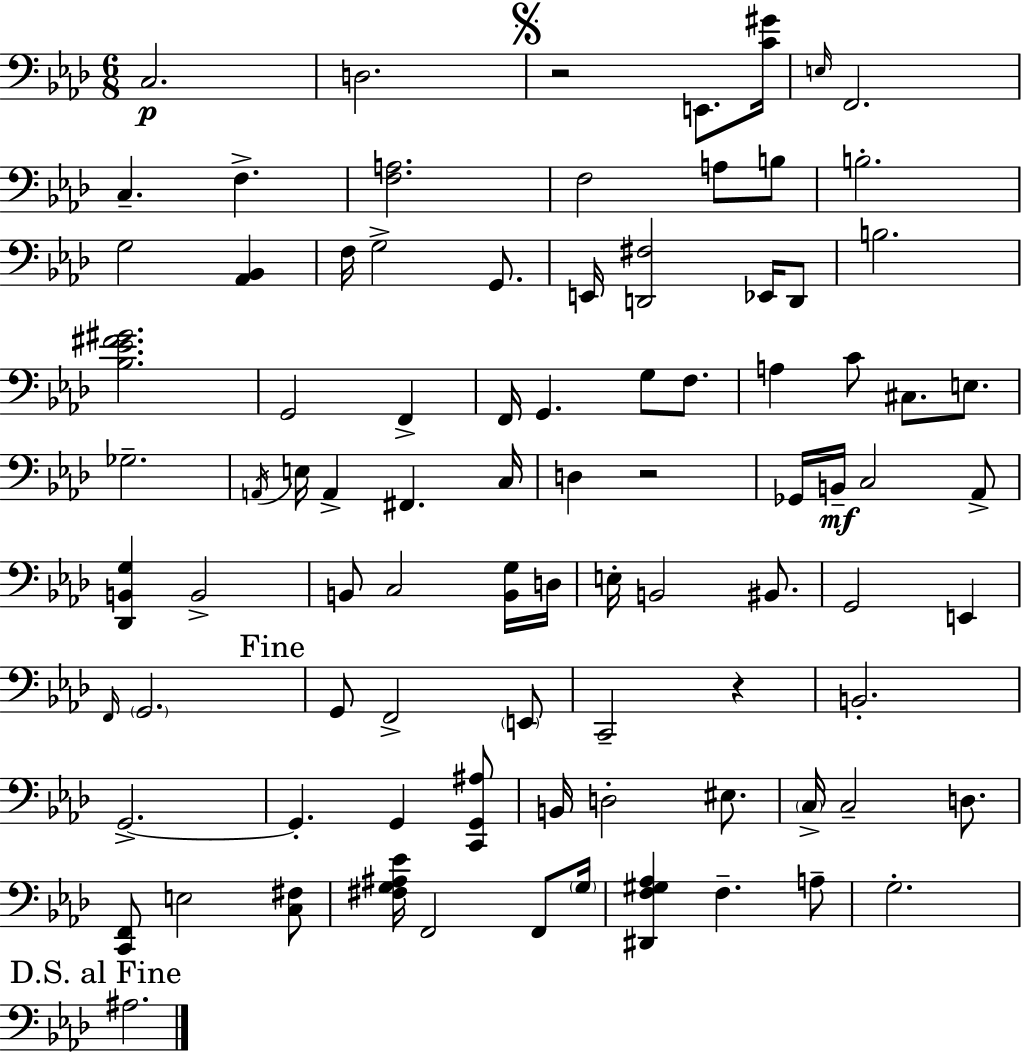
X:1
T:
M:6/8
L:1/8
K:Ab clef=bass
!p!C,6 | =D,6 !segno!| z4 =E,,3/2 [C^G]/2 | {=E,/2} F,,6 |
!tenuto!C,3 !accent!F,3 | [F,=A,]6 | F,4 =A, =B, | .=B,6 |
G,4 [A,,B,,]2 | F,/2 !accent!G,4 G,,3/2 | =E,,/2 [=D,,^F,]4 _E,,/2 =D,, | =B,6 |
[B,E^F^G]6 | G,,4 !accent!F,,2 | F,,/2 G,,3 G, F,3/2 | =A,2 C ^C,3/2 =E,3/2 |
!tenuto!_G,6 | {/=A,,/2} =E,/2 !accent!=A,,2 ^F,,3 C,/2 | =D,2 z4 | _G,,/2 !mf!!tenuto!=B,,/2 C,4 !accent!A,, |
[D,,=B,,G,]2 !accent!=B,,4 | =B,, C,4 [=B,,G,]/2 =D,/2 | .=E,/2 =B,,4 ^B,,3/2 | G,,4 =E,,2 |
{F,,/2} G,,6 "^Fine"| G,, !accent!F,,4 =E,, | !tenuto!C,,4 z2 | .=B,,6 |
!accent!G,,6- | .G,,3 G,,2 [C,,G,,^A,] | =B,,/2 .=D,4 ^E,3/2 | !accent!C,/2 !tenuto!C,4 =D,3/2 |
[C,,F,,] =E,4 [C,^F,] | [^F,G,^A,E]/2 =F,,4 =F,, G,/2 | [^D,,F,^G,A,]2 !tenuto!F,3 !tenuto!=A, | .G,6 |
^A,6 "^D.S. al Fine"|]